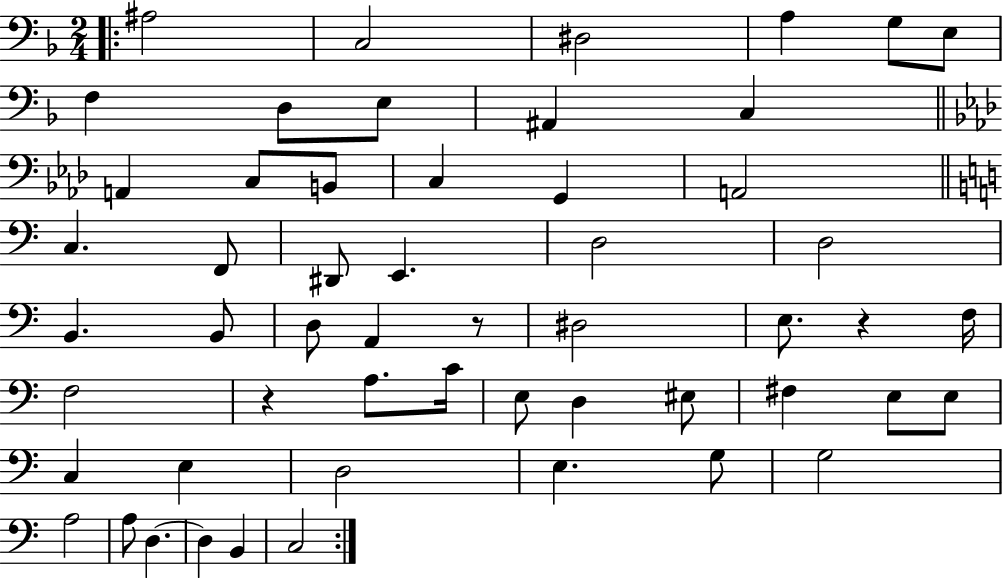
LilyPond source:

{
  \clef bass
  \numericTimeSignature
  \time 2/4
  \key f \major
  \repeat volta 2 { \bar ".|:" ais2 | c2 | dis2 | a4 g8 e8 | \break f4 d8 e8 | ais,4 c4 | \bar "||" \break \key aes \major a,4 c8 b,8 | c4 g,4 | a,2 | \bar "||" \break \key c \major c4. f,8 | dis,8 e,4. | d2 | d2 | \break b,4. b,8 | d8 a,4 r8 | dis2 | e8. r4 f16 | \break f2 | r4 a8. c'16 | e8 d4 eis8 | fis4 e8 e8 | \break c4 e4 | d2 | e4. g8 | g2 | \break a2 | a8 d4.~ | d4 b,4 | c2 | \break }
}